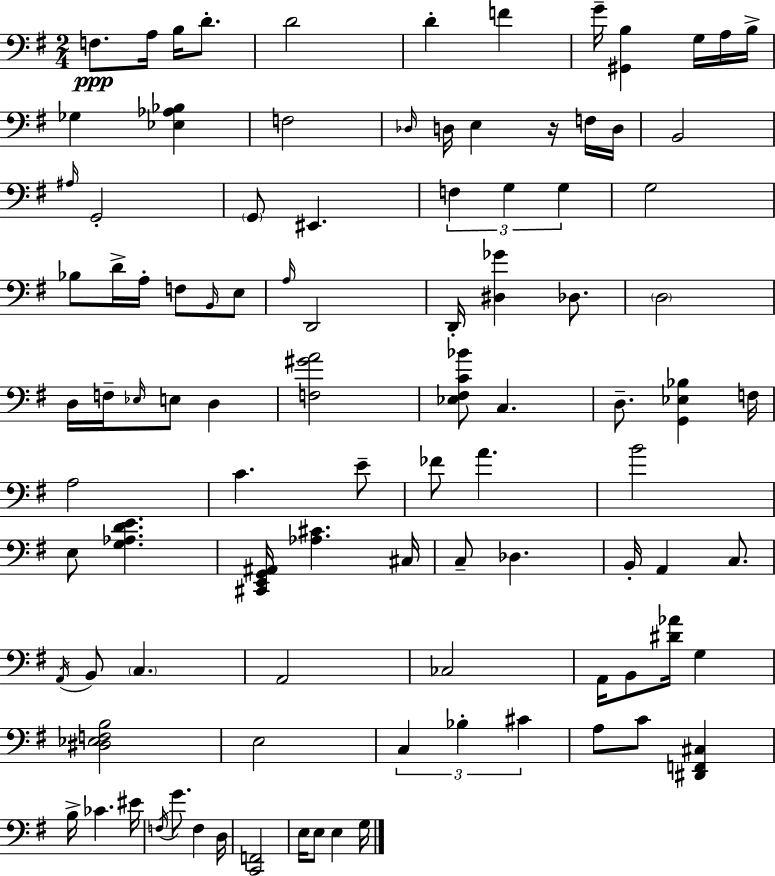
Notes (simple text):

F3/e. A3/s B3/s D4/e. D4/h D4/q F4/q G4/s [G#2,B3]/q G3/s A3/s B3/s Gb3/q [Eb3,Ab3,Bb3]/q F3/h {Db3/s} D3/s E3/q R/s F3/s D3/s B2/h {A#3/s} G2/h G2/e E#2/q. 3(F3/q G3/q G3/q) G3/h Bb3/e D4/s A3/s F3/e {B2/s} E3/e {A3/s} D2/h D2/s [D#3,Gb4]/q Db3/e. D3/h D3/s F3/s {Eb3/s} E3/e D3/q [F3,G#4,A4]/h [Eb3,F#3,C4,Bb4]/e C3/q. D3/e. [G2,Eb3,Bb3]/q F3/s A3/h C4/q. E4/e Fb4/e A4/q. B4/h E3/e [G3,Ab3,D4,E4]/q. [C#2,E2,G2,A#2]/s [Ab3,C#4]/q. C#3/s C3/e Db3/q. B2/s A2/q C3/e. {A2/s} B2/e C3/q. A2/h Cb3/h A2/s B2/e [D#4,Ab4]/s G3/q [D#3,Eb3,F3,B3]/h E3/h 3(C3/q Bb3/q C#4/q) A3/e C4/e [D#2,F2,C#3]/q B3/s Cb4/q. E#4/s {F3/s} G4/e. F3/q D3/s [C2,F2]/h E3/s E3/e E3/q G3/s